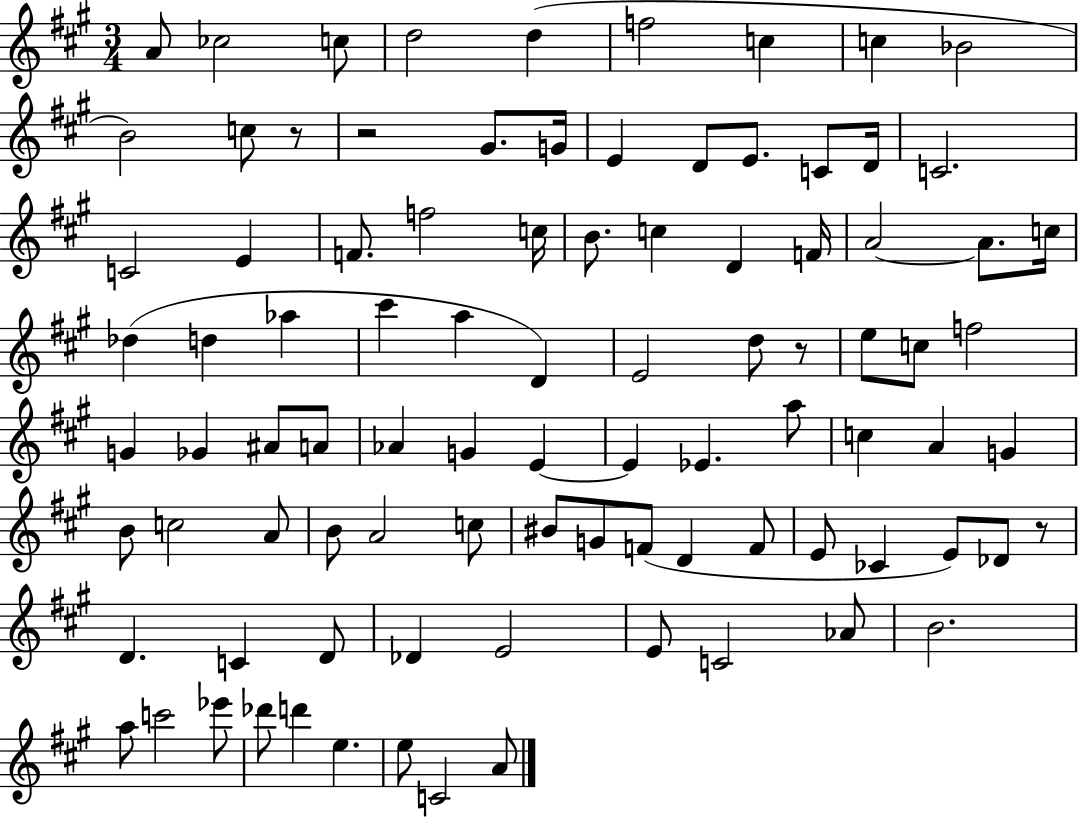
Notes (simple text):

A4/e Cb5/h C5/e D5/h D5/q F5/h C5/q C5/q Bb4/h B4/h C5/e R/e R/h G#4/e. G4/s E4/q D4/e E4/e. C4/e D4/s C4/h. C4/h E4/q F4/e. F5/h C5/s B4/e. C5/q D4/q F4/s A4/h A4/e. C5/s Db5/q D5/q Ab5/q C#6/q A5/q D4/q E4/h D5/e R/e E5/e C5/e F5/h G4/q Gb4/q A#4/e A4/e Ab4/q G4/q E4/q E4/q Eb4/q. A5/e C5/q A4/q G4/q B4/e C5/h A4/e B4/e A4/h C5/e B#4/e G4/e F4/e D4/q F4/e E4/e Cb4/q E4/e Db4/e R/e D4/q. C4/q D4/e Db4/q E4/h E4/e C4/h Ab4/e B4/h. A5/e C6/h Eb6/e Db6/e D6/q E5/q. E5/e C4/h A4/e